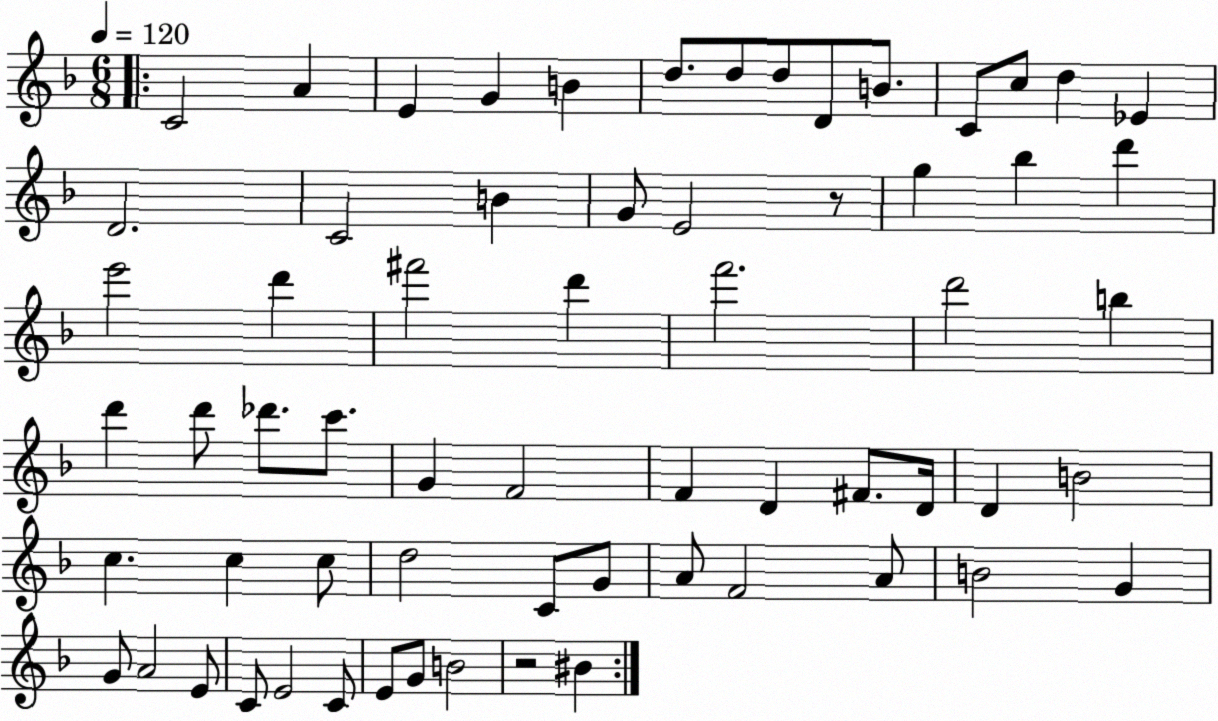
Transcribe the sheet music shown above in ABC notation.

X:1
T:
M:6/8
L:1/8
Q:1/4=120
K:F
|: C4 A2 | E2 G2 =B2 | d3/2 d d D =B3/2 | C c d2 _E2 |
D6 | C4 =B2 | G E4 z | g2 b2 d'2 |
e'4 d'2 | ^f'4 d'2 | f'6 | d'4 =b2 |
d'2 d' _d'3/2 c'3/2 | G2 F4 | F2 D2 ^F3/2 D/2 | D2 =B4 |
c3 c2 c | d4 C G | A F4 A | =B4 G2 |
G A4 E | C E4 C | E G =B4 | z4 ^B2 :|